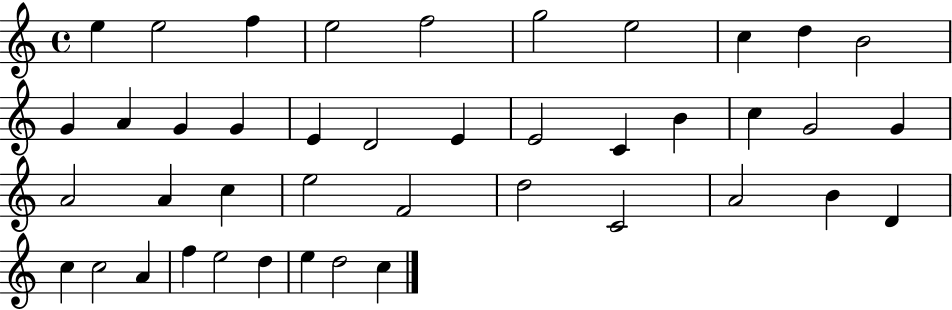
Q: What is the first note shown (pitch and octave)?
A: E5